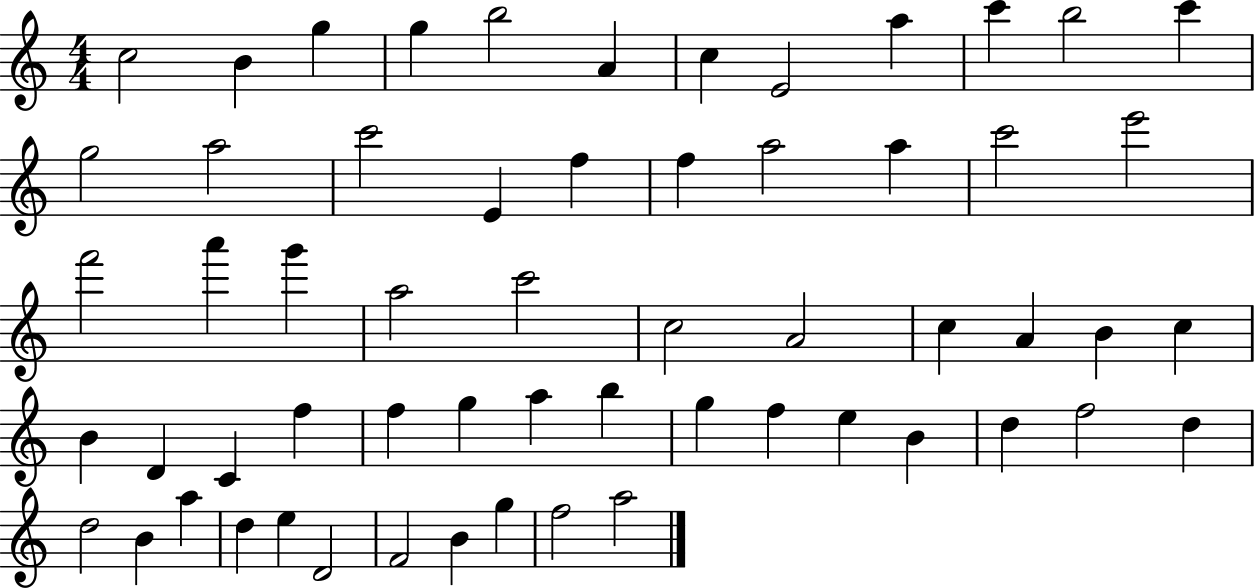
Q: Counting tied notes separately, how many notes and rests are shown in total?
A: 59